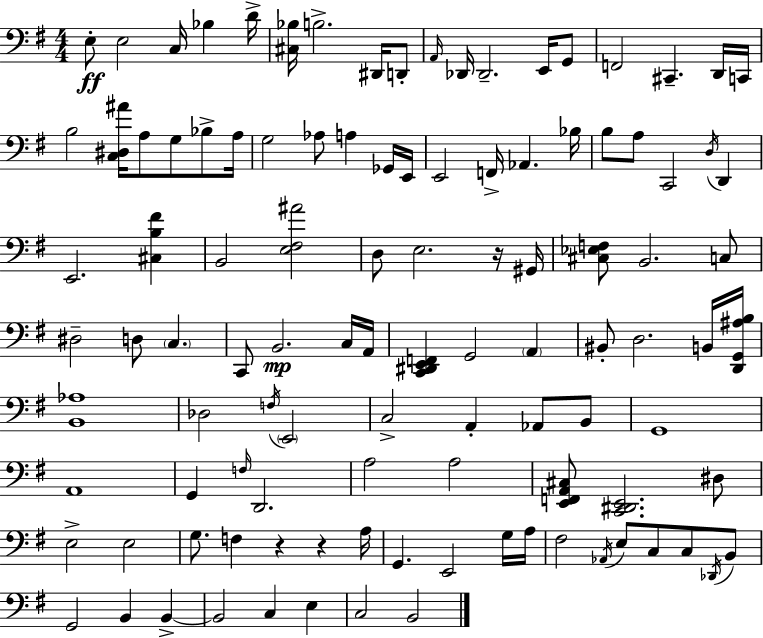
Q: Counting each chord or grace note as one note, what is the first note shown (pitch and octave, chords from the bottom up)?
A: E3